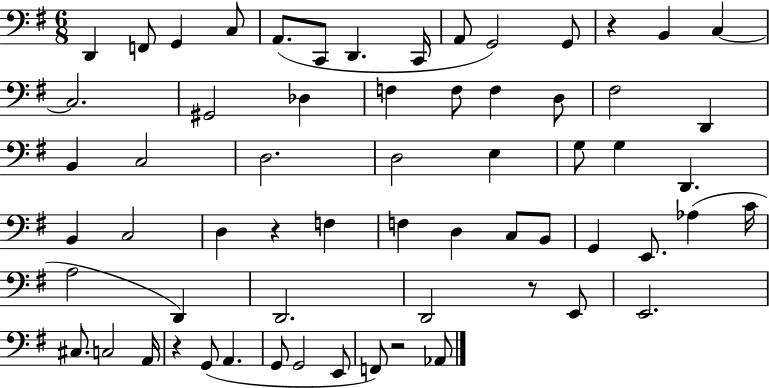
X:1
T:
M:6/8
L:1/8
K:G clef=bass
D,,2 =F,, G,,2 C, | (A,,3/2 C,, D,,3 C,,/2 | A,, G,,4) G,, | z2 B,,2 C,2- |
C,6 | ^G,,4 _D,2 | =F,2 =F, =F,2 D, | F,4 D,,2 |
B,,2 C,4 | D,6 | D,4 E,2 | G, G,2 D,,3 |
B,,2 C,4 | D,2 z2 =F,2 | =F,2 D,2 C, B,, | G,,2 E,,3/2 (_A,2 C/2 |
A,4 D,,2) | D,,6 | D,,4 z E,, | E,,6 |
^C,3/2 =C,4 A,,/2 | z2 (G,, A,,3 | G,, G,,4 E,, | =F,,) z4 _A,, |]